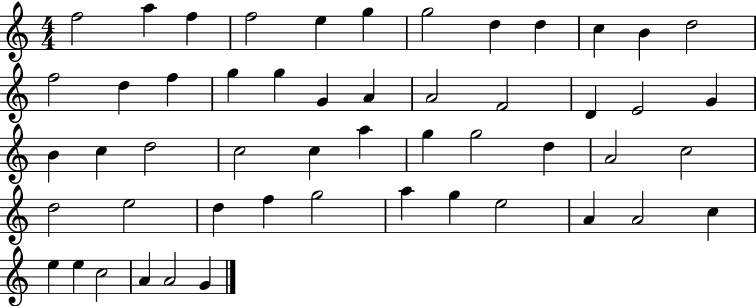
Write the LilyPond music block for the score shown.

{
  \clef treble
  \numericTimeSignature
  \time 4/4
  \key c \major
  f''2 a''4 f''4 | f''2 e''4 g''4 | g''2 d''4 d''4 | c''4 b'4 d''2 | \break f''2 d''4 f''4 | g''4 g''4 g'4 a'4 | a'2 f'2 | d'4 e'2 g'4 | \break b'4 c''4 d''2 | c''2 c''4 a''4 | g''4 g''2 d''4 | a'2 c''2 | \break d''2 e''2 | d''4 f''4 g''2 | a''4 g''4 e''2 | a'4 a'2 c''4 | \break e''4 e''4 c''2 | a'4 a'2 g'4 | \bar "|."
}